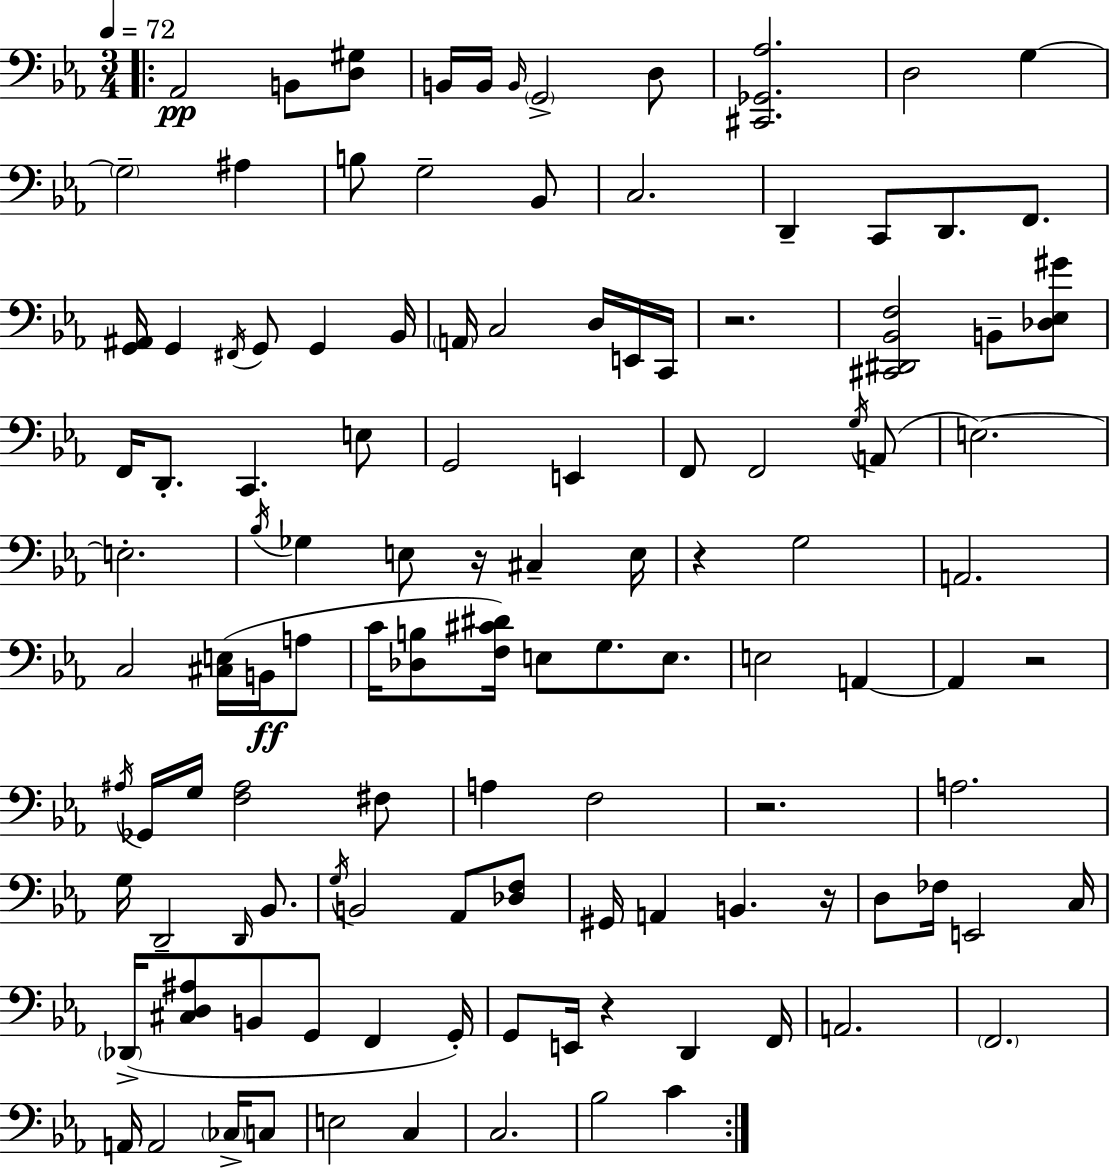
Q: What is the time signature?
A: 3/4